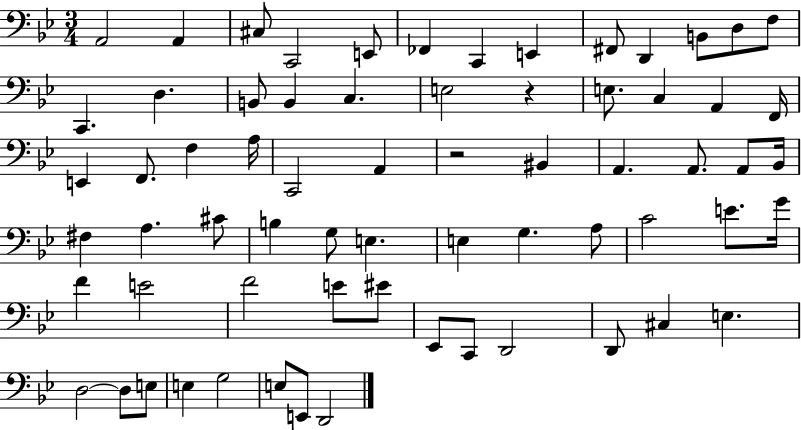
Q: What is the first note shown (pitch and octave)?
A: A2